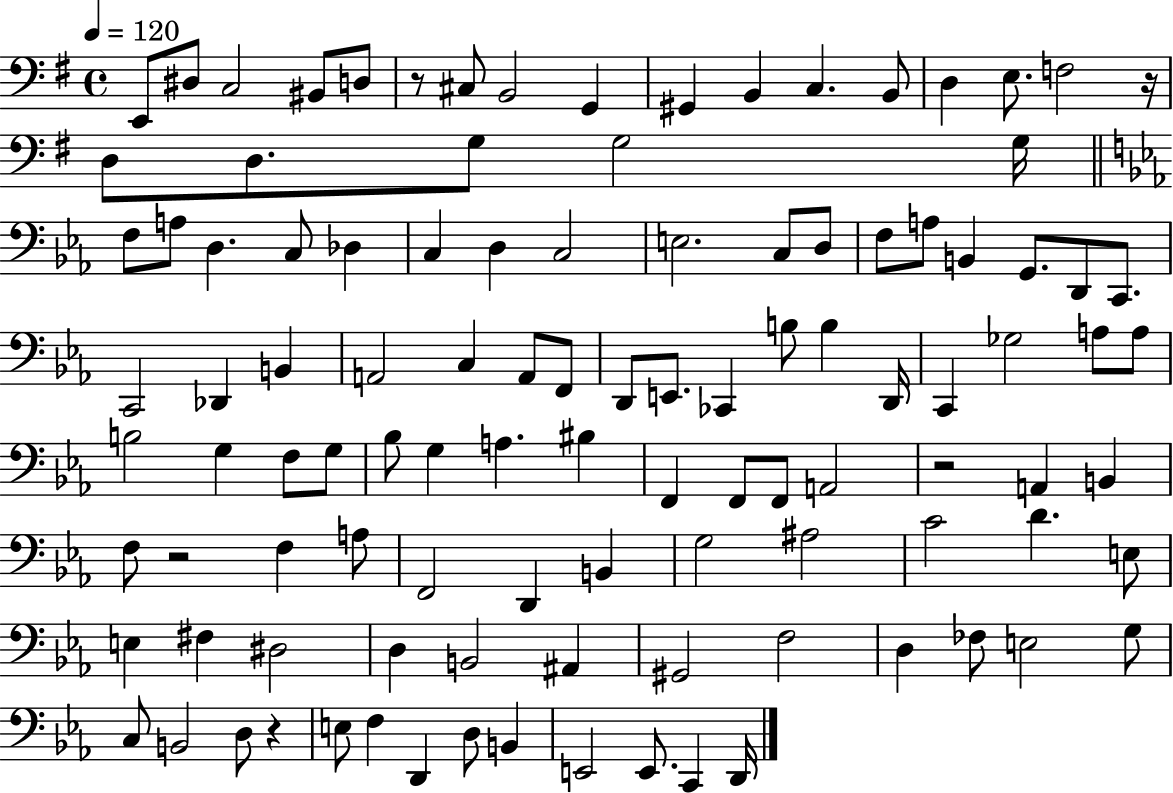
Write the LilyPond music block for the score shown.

{
  \clef bass
  \time 4/4
  \defaultTimeSignature
  \key g \major
  \tempo 4 = 120
  e,8 dis8 c2 bis,8 d8 | r8 cis8 b,2 g,4 | gis,4 b,4 c4. b,8 | d4 e8. f2 r16 | \break d8 d8. g8 g2 g16 | \bar "||" \break \key ees \major f8 a8 d4. c8 des4 | c4 d4 c2 | e2. c8 d8 | f8 a8 b,4 g,8. d,8 c,8. | \break c,2 des,4 b,4 | a,2 c4 a,8 f,8 | d,8 e,8. ces,4 b8 b4 d,16 | c,4 ges2 a8 a8 | \break b2 g4 f8 g8 | bes8 g4 a4. bis4 | f,4 f,8 f,8 a,2 | r2 a,4 b,4 | \break f8 r2 f4 a8 | f,2 d,4 b,4 | g2 ais2 | c'2 d'4. e8 | \break e4 fis4 dis2 | d4 b,2 ais,4 | gis,2 f2 | d4 fes8 e2 g8 | \break c8 b,2 d8 r4 | e8 f4 d,4 d8 b,4 | e,2 e,8. c,4 d,16 | \bar "|."
}